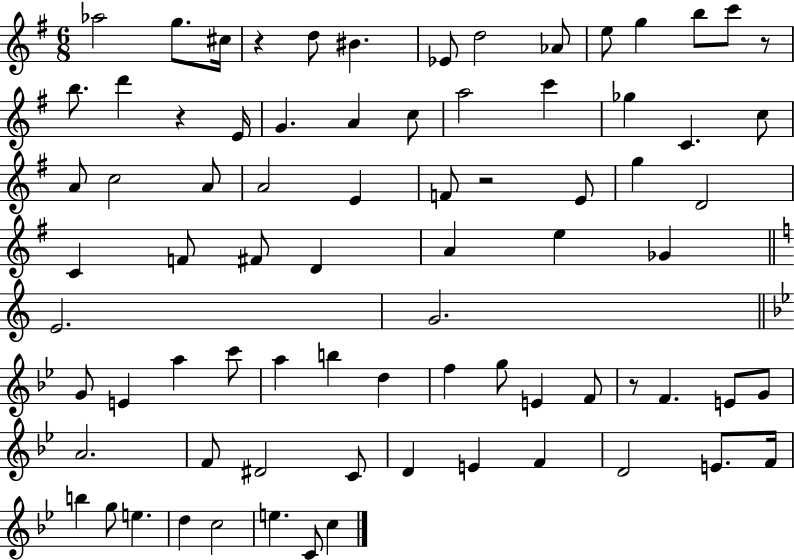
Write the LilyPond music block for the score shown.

{
  \clef treble
  \numericTimeSignature
  \time 6/8
  \key g \major
  aes''2 g''8. cis''16 | r4 d''8 bis'4. | ees'8 d''2 aes'8 | e''8 g''4 b''8 c'''8 r8 | \break b''8. d'''4 r4 e'16 | g'4. a'4 c''8 | a''2 c'''4 | ges''4 c'4. c''8 | \break a'8 c''2 a'8 | a'2 e'4 | f'8 r2 e'8 | g''4 d'2 | \break c'4 f'8 fis'8 d'4 | a'4 e''4 ges'4 | \bar "||" \break \key a \minor e'2. | g'2. | \bar "||" \break \key bes \major g'8 e'4 a''4 c'''8 | a''4 b''4 d''4 | f''4 g''8 e'4 f'8 | r8 f'4. e'8 g'8 | \break a'2. | f'8 dis'2 c'8 | d'4 e'4 f'4 | d'2 e'8. f'16 | \break b''4 g''8 e''4. | d''4 c''2 | e''4. c'8 c''4 | \bar "|."
}